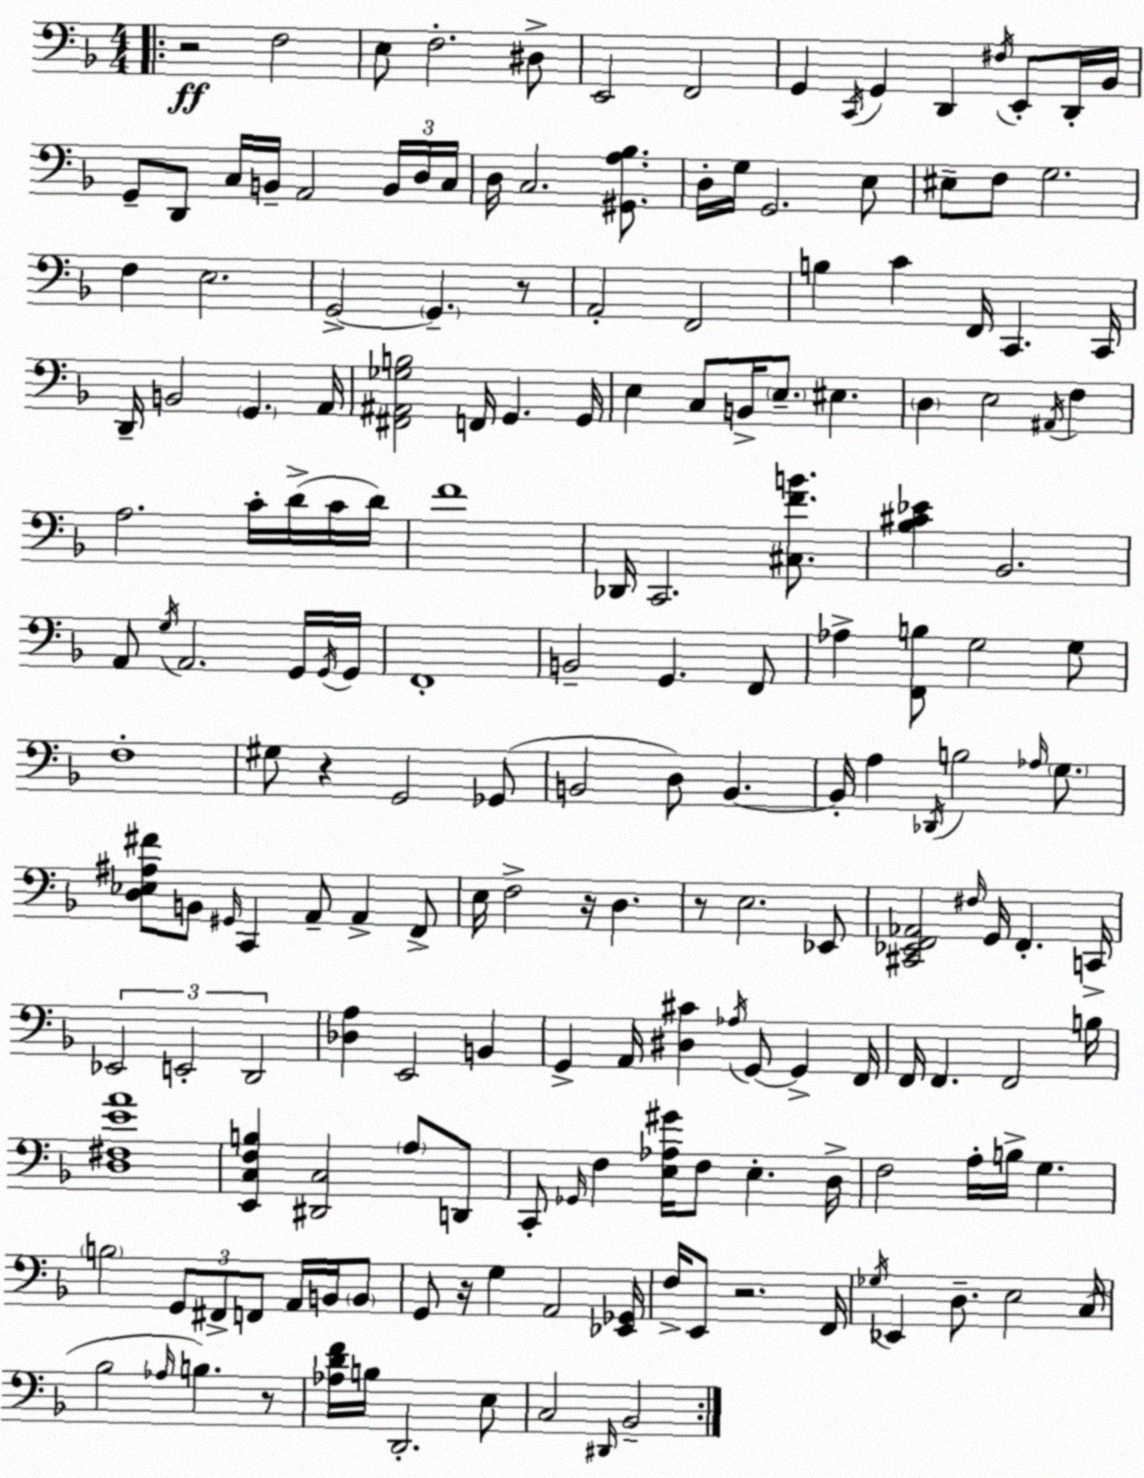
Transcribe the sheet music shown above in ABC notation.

X:1
T:
M:4/4
L:1/8
K:Dm clef=bass
|: !ff!z4 F,4 | E, .F,6 !accent!^D, | E,,4 F,,4 | G,,2 {/C,,/2} G,,2 D,,2 {/^F,/2} .E,, .D,,/2 B,,/2 |
!tenuto!G,, D,, C,/2 !tenuto!=B,,/2 A,,4 (3=B,,/2 D,/2 C,/2 | D,/2 C,6 [^G,,A,B,]3/2 | .D,/2 G,/2 G,,6 E, | !tenuto!^E, F, G,6 |
F,2 E,6 | !accent!G,,4- !tenuto!G,,3 z | .A,,4 F,,4 | =B,2 C2 F,,/2 C,,3 C,,/2 |
!tenuto!D,,/2 =B,,4 G,,3 A,,/2 | [^F,,^A,,_G,=B,]4 =F,,/2 =G,,3 =G,,/2 | E,2 C, !accent!=B,,/2 !tenuto!E,3/2 ^E,3 | D,2 E,4 {/^A,,/2} F,2 |
A,6 .C/2 (!accent!D/2 C/2 D/2) | F8 | _D,,/2 C,,6 [^C,F=B]3/2 | [B,^C_E]2 B,,6 |
A,, {/G,/2} A,,6 G,,/2 {/G,,/2} G,,/2 | .F,,8 | !tenuto!=B,,4 G,,3 F,, | !accent!_A,2 [F,,=B,] G,4 G, |
.F,8 | ^G, z2 =G,,4 (_G,, | =B,,4 D,) =B,,3- | .=B,,/2 A,2 {/_D,,/2} =B,4 {_A,/2} G,3/2 |
[D,_E,^A,^F] =B,, {^G,,/2} C,,2 !tenuto!=A,, !accent!=A,,2 !accent!=F,, | E,/2 !accent!F,4 z/2 D,3 | z E,6 _E,, | [^C,,_E,,F,,_A,,]4 {^F,/2} G,,/2 .=F,,3 !accent!=C,,/2 |
(3_E,,4 .=E,,4 D,,4 | [_D,A,]2 E,,4 =B,,2 | !accent!G,,2 A,,/2 [^D,^C]2 {/_A,/2} G,,- !accent!G,,2 F,,/2 | F,,/2 F,,3 F,,4 =B,/2 |
[D,^F,EA]8 | [E,,C,F,=B,]2 [^D,,C,]4 A, =D,, | .C,, {_G,,/2} F,2 [E,_A,^G]/2 F, .E,3 !accent!D,/2 | F,4 .A,/2 !accent!=B,/2 G,3 |
=B,4 (3G,, !accent!^F,, =F,, A,,/2 =B,,/2 =B,, | G,, z/2 G,2 A,,4 [_E,,_G,,]/2 | !accent!F,/2 E,, z6 F,,/2 | {/_G,/2} _E,,2 !tenuto!D,3/2 =E,4 (C,/2 |
B,4 {_A,/2} =B,3) z | [_A,DF]/2 =B,/2 .D,,6 E, | C,4 {^D,,/2} !tenuto!B,,4 :|